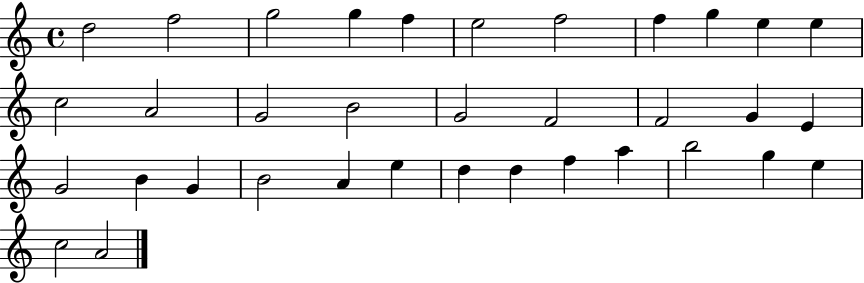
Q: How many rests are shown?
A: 0